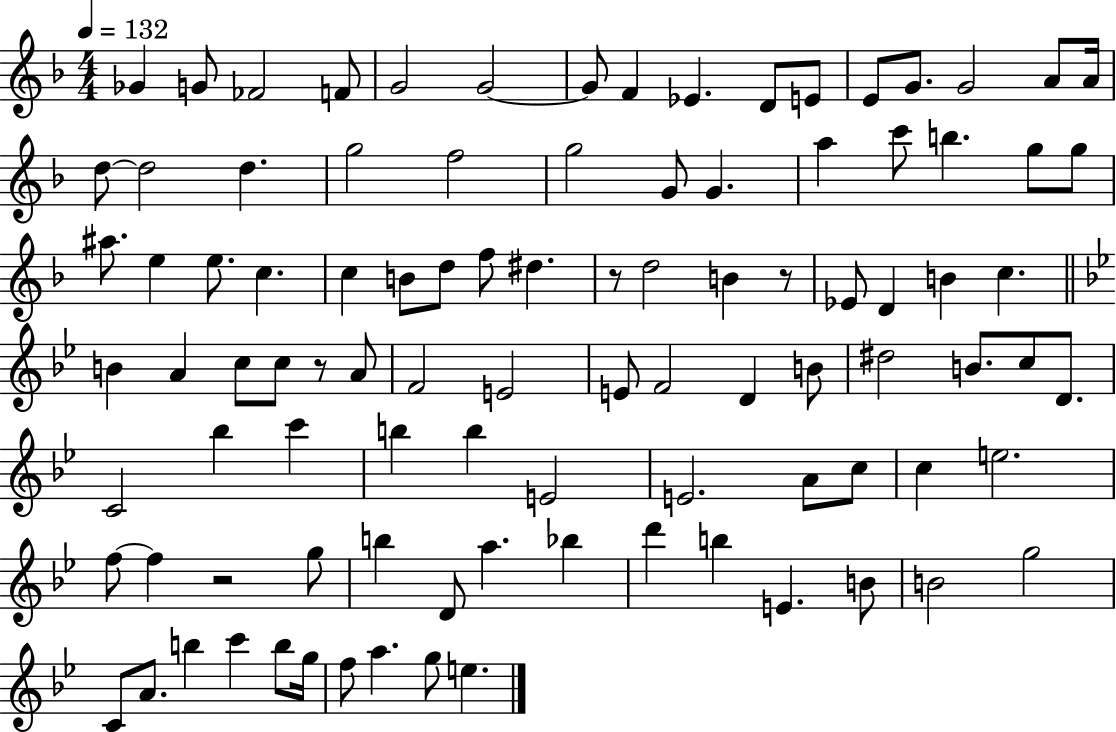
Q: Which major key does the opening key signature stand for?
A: F major